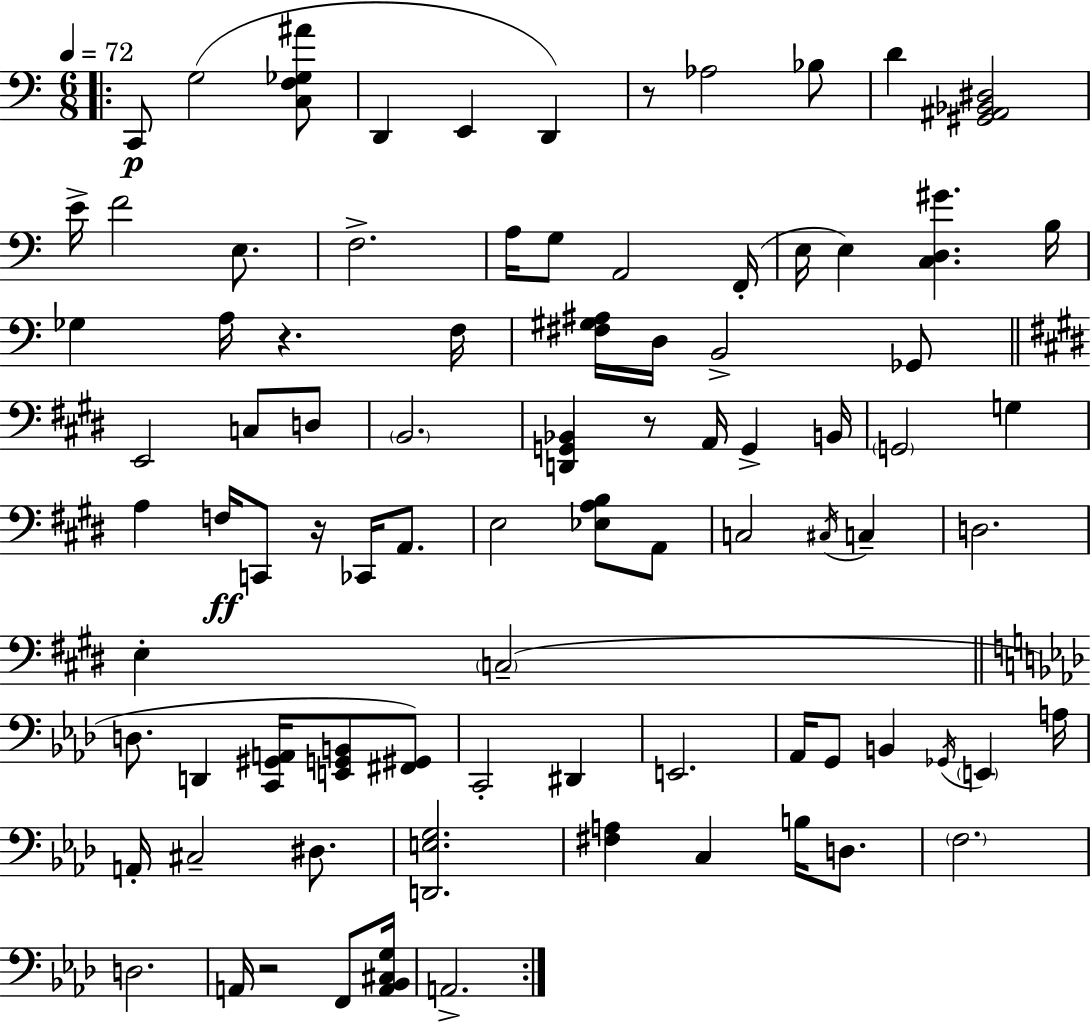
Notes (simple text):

C2/e G3/h [C3,F3,Gb3,A#4]/e D2/q E2/q D2/q R/e Ab3/h Bb3/e D4/q [G#2,A#2,Bb2,D#3]/h E4/s F4/h E3/e. F3/h. A3/s G3/e A2/h F2/s E3/s E3/q [C3,D3,G#4]/q. B3/s Gb3/q A3/s R/q. F3/s [F#3,G#3,A#3]/s D3/s B2/h Gb2/e E2/h C3/e D3/e B2/h. [D2,G2,Bb2]/q R/e A2/s G2/q B2/s G2/h G3/q A3/q F3/s C2/e R/s Cb2/s A2/e. E3/h [Eb3,A3,B3]/e A2/e C3/h {C#3/s} C3/q D3/h. E3/q C3/h D3/e. D2/q [C2,G#2,A2]/s [E2,G2,B2]/e [F#2,G#2]/e C2/h D#2/q E2/h. Ab2/s G2/e B2/q {Gb2/s} E2/q A3/s A2/s C#3/h D#3/e. [D2,E3,G3]/h. [F#3,A3]/q C3/q B3/s D3/e. F3/h. D3/h. A2/s R/h F2/e [A2,Bb2,C#3,G3]/s A2/h.